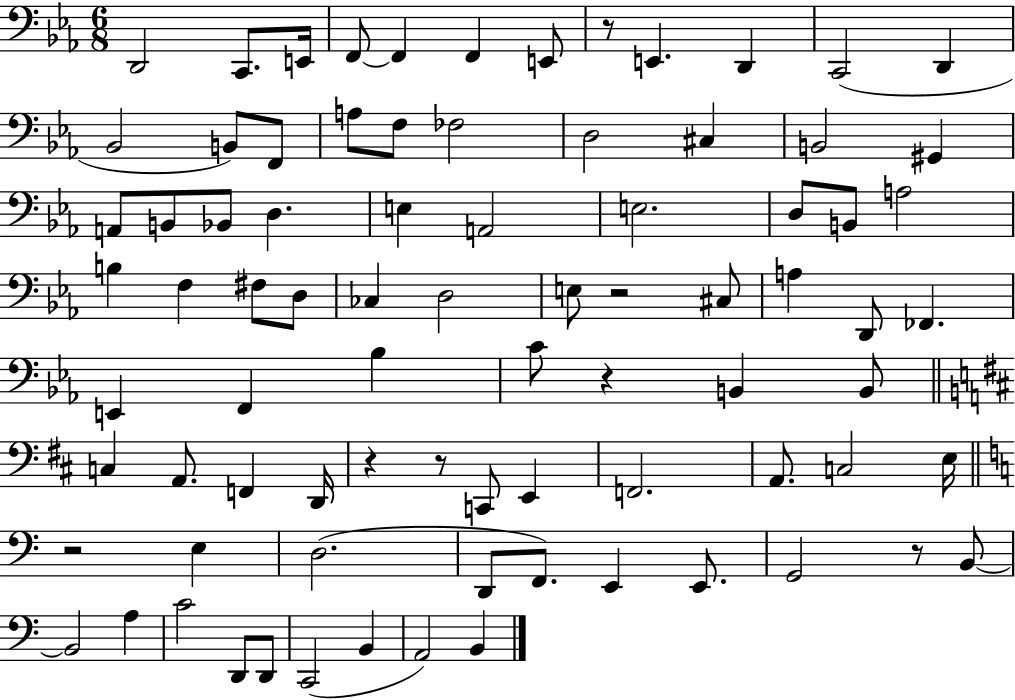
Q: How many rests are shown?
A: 7